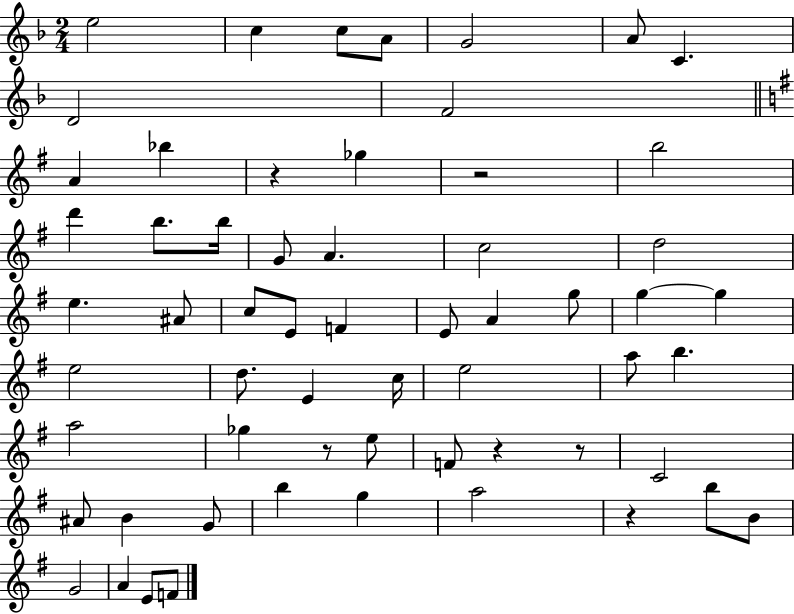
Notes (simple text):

E5/h C5/q C5/e A4/e G4/h A4/e C4/q. D4/h F4/h A4/q Bb5/q R/q Gb5/q R/h B5/h D6/q B5/e. B5/s G4/e A4/q. C5/h D5/h E5/q. A#4/e C5/e E4/e F4/q E4/e A4/q G5/e G5/q G5/q E5/h D5/e. E4/q C5/s E5/h A5/e B5/q. A5/h Gb5/q R/e E5/e F4/e R/q R/e C4/h A#4/e B4/q G4/e B5/q G5/q A5/h R/q B5/e B4/e G4/h A4/q E4/e F4/e